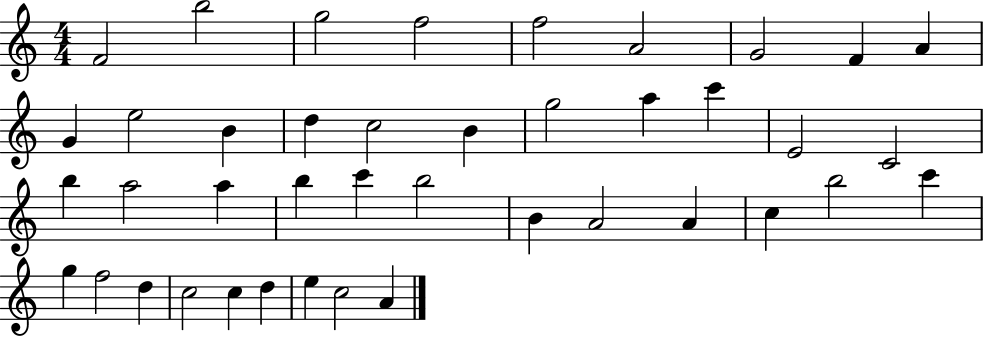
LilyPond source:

{
  \clef treble
  \numericTimeSignature
  \time 4/4
  \key c \major
  f'2 b''2 | g''2 f''2 | f''2 a'2 | g'2 f'4 a'4 | \break g'4 e''2 b'4 | d''4 c''2 b'4 | g''2 a''4 c'''4 | e'2 c'2 | \break b''4 a''2 a''4 | b''4 c'''4 b''2 | b'4 a'2 a'4 | c''4 b''2 c'''4 | \break g''4 f''2 d''4 | c''2 c''4 d''4 | e''4 c''2 a'4 | \bar "|."
}